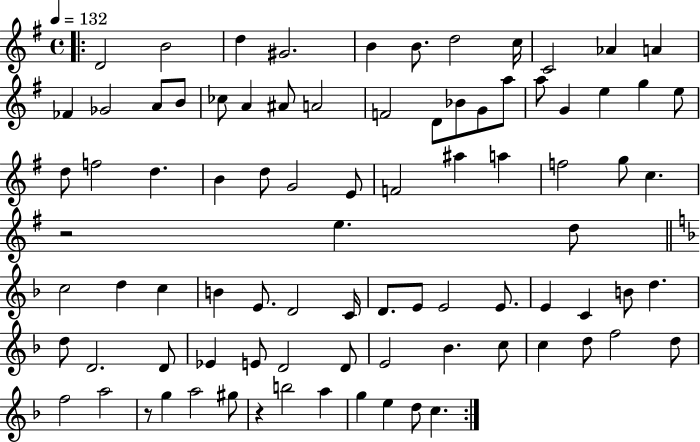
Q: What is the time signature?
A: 4/4